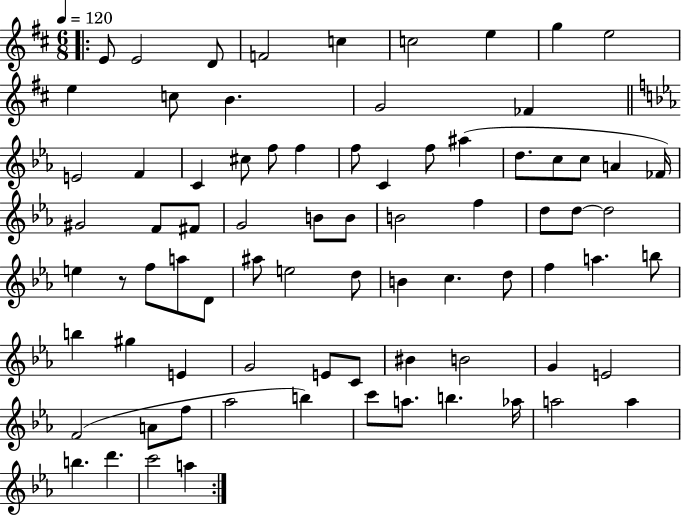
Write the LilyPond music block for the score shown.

{
  \clef treble
  \numericTimeSignature
  \time 6/8
  \key d \major
  \tempo 4 = 120
  \repeat volta 2 { \bar ".|:" e'8 e'2 d'8 | f'2 c''4 | c''2 e''4 | g''4 e''2 | \break e''4 c''8 b'4. | g'2 fes'4 | \bar "||" \break \key c \minor e'2 f'4 | c'4 cis''8 f''8 f''4 | f''8 c'4 f''8 ais''4( | d''8. c''8 c''8 a'4 fes'16) | \break gis'2 f'8 fis'8 | g'2 b'8 b'8 | b'2 f''4 | d''8 d''8~ d''2 | \break e''4 r8 f''8 a''8 d'8 | ais''8 e''2 d''8 | b'4 c''4. d''8 | f''4 a''4. b''8 | \break b''4 gis''4 e'4 | g'2 e'8 c'8 | bis'4 b'2 | g'4 e'2 | \break f'2( a'8 f''8 | aes''2 b''4) | c'''8 a''8. b''4. aes''16 | a''2 a''4 | \break b''4. d'''4. | c'''2 a''4 | }
}